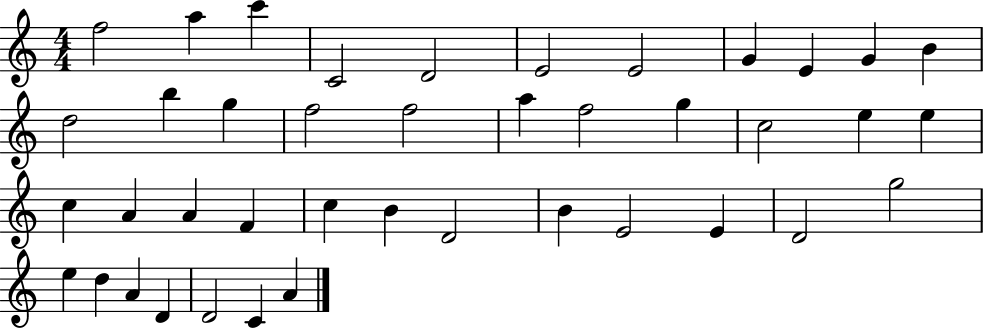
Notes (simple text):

F5/h A5/q C6/q C4/h D4/h E4/h E4/h G4/q E4/q G4/q B4/q D5/h B5/q G5/q F5/h F5/h A5/q F5/h G5/q C5/h E5/q E5/q C5/q A4/q A4/q F4/q C5/q B4/q D4/h B4/q E4/h E4/q D4/h G5/h E5/q D5/q A4/q D4/q D4/h C4/q A4/q